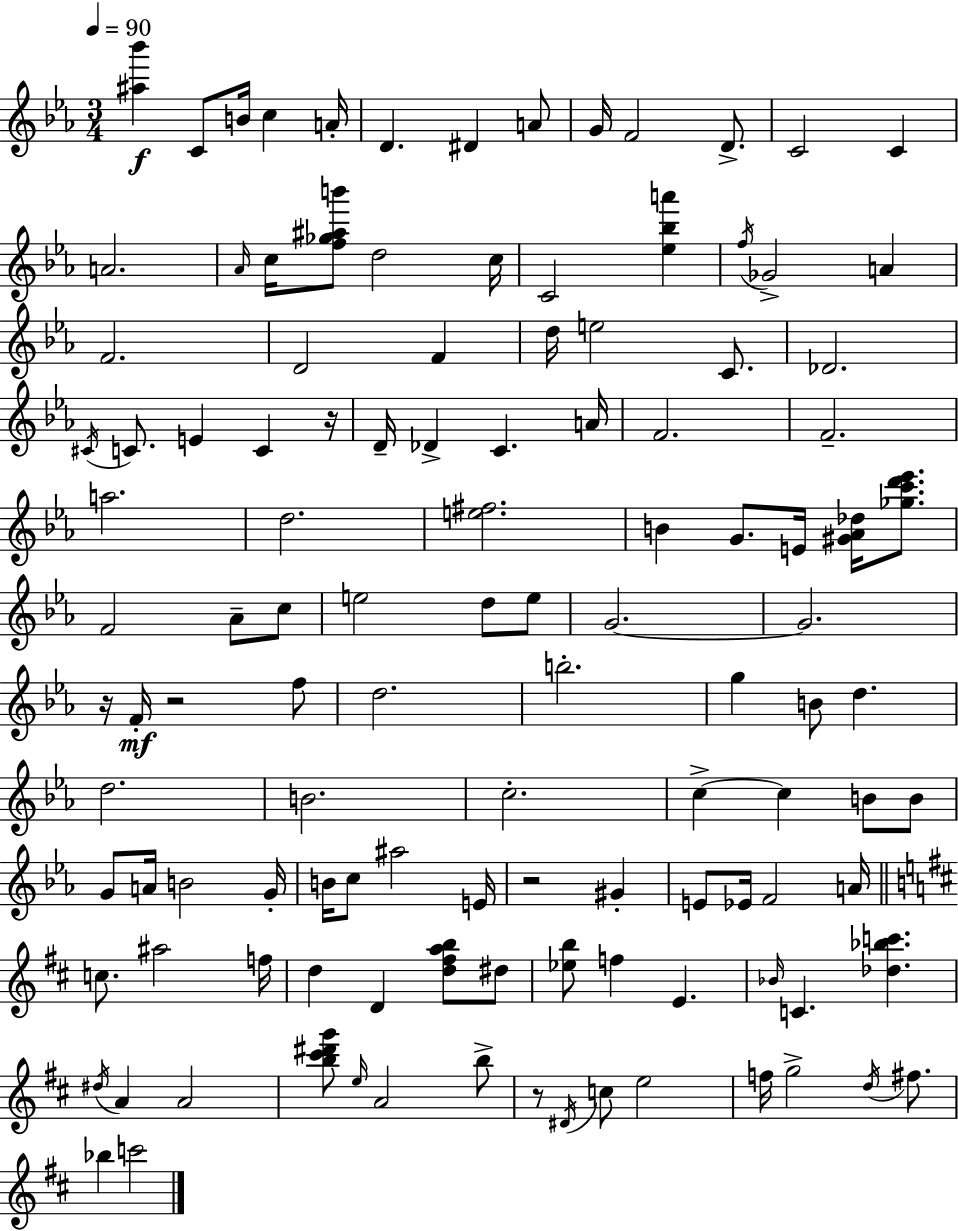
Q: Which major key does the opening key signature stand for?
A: Eb major